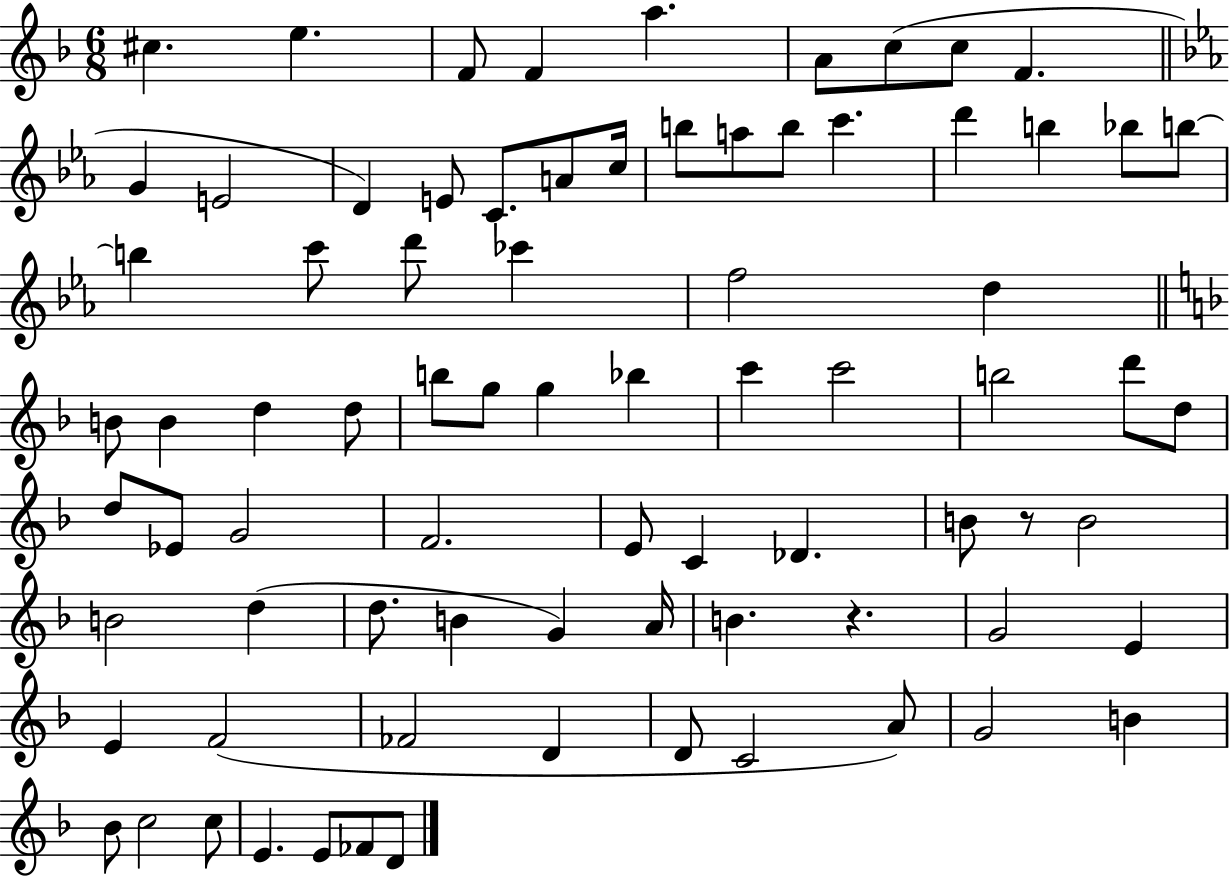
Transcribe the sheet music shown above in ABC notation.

X:1
T:
M:6/8
L:1/8
K:F
^c3 e3 | F F2 a3 | A (c c F3 ||
K:Eb
G2 =E4 | D2) =E C3/2 =A c/2 | =b =a =b c'3 | d'2 =b2 _b =b- |
=b2 c' d' _c'2 | f4 d2 ||
K:F
=B =B2 d2 d | =b g g2 _b2 | c'2 c'4 | =b4 d' d |
d _E G4 | F6 | E C2 _D3 | =B z =B4 |
=B4 (d2 | d3/2 =B2 G2) A/2 | =B3 z3 | G4 E2 |
E2 (F4 | _F4 D2 | D C4 A) | G4 =B2 |
B c4 c | E3 E _F D |]